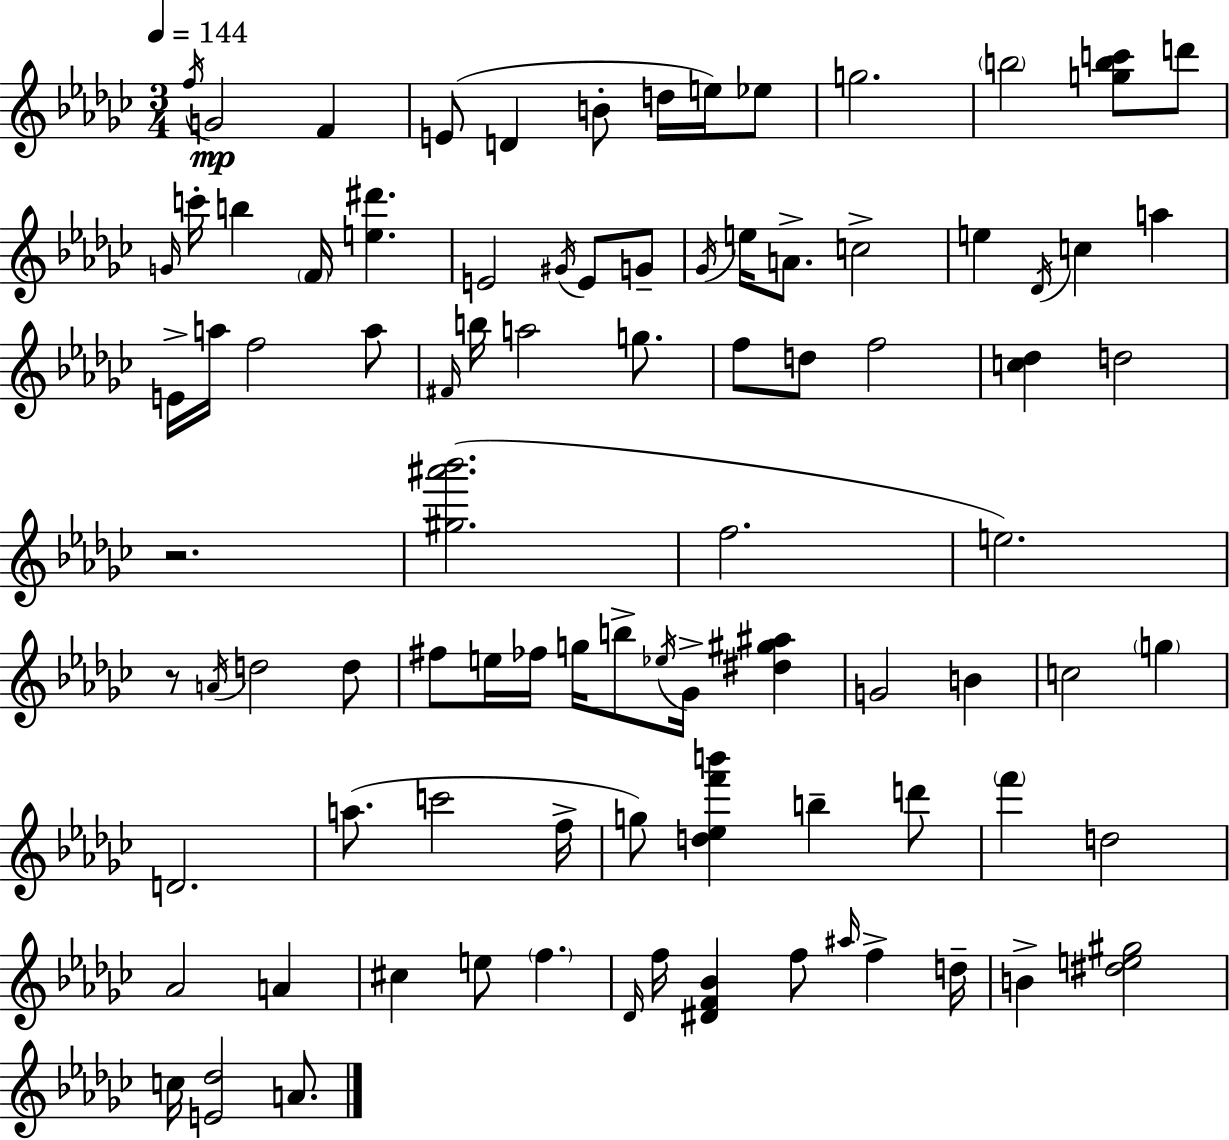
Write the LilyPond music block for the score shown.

{
  \clef treble
  \numericTimeSignature
  \time 3/4
  \key ees \minor
  \tempo 4 = 144
  \acciaccatura { f''16 }\mp g'2 f'4 | e'8( d'4 b'8-. d''16 e''16) ees''8 | g''2. | \parenthesize b''2 <g'' b'' c'''>8 d'''8 | \break \grace { g'16 } c'''16-. b''4 \parenthesize f'16 <e'' dis'''>4. | e'2 \acciaccatura { gis'16 } e'8 g'8-- | \acciaccatura { ges'16 } e''16 a'8.-> c''2-> | e''4 \acciaccatura { des'16 } c''4 a''4 | \break e'16-> a''16 f''2 a''8 | \grace { fis'16 } b''16 a''2 g''8. | f''8 d''8 f''2 | <c'' des''>4 d''2 | \break r2. | <gis'' ais''' bes'''>2.( | f''2. | e''2.) | \break r8 \acciaccatura { a'16 } d''2 d''8 | fis''8 e''16 fes''16 g''16 b''8-> \acciaccatura { ees''16 } ges'16-> <dis'' gis'' ais''>4 | g'2 b'4 | c''2 \parenthesize g''4 | \break d'2. | a''8.( c'''2 f''16-> | g''8) <d'' ees'' f''' b'''>4 b''4-- d'''8 | \parenthesize f'''4 d''2 | \break aes'2 a'4 | cis''4 e''8 \parenthesize f''4. | \grace { des'16 } f''16 <dis' f' bes'>4 f''8 \grace { ais''16 } f''4-> d''16-- | b'4-> <dis'' e'' gis''>2 | \break c''16 <e' des''>2 a'8. | \bar "|."
}